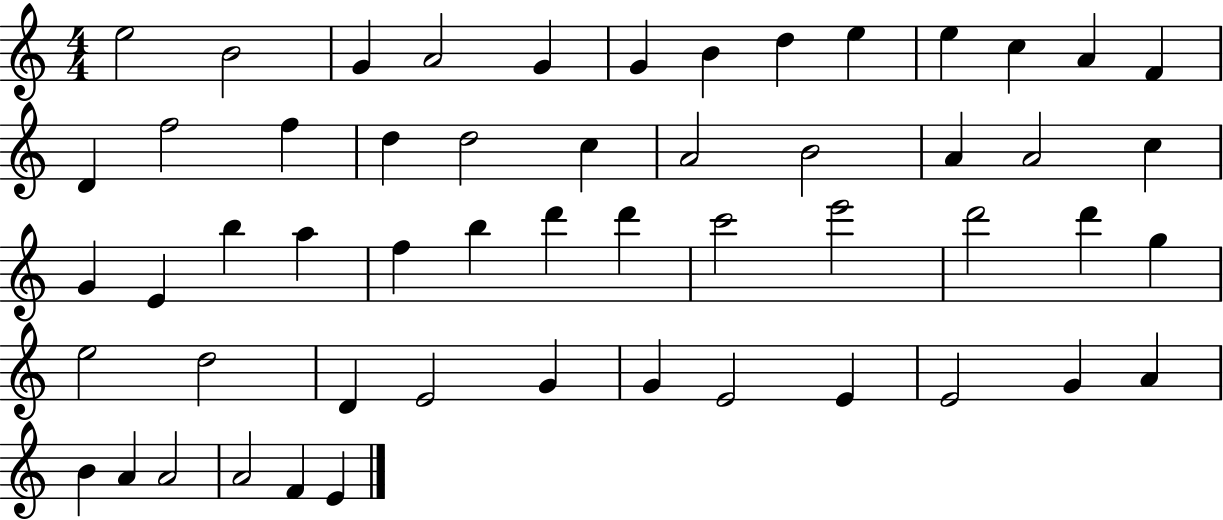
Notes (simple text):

E5/h B4/h G4/q A4/h G4/q G4/q B4/q D5/q E5/q E5/q C5/q A4/q F4/q D4/q F5/h F5/q D5/q D5/h C5/q A4/h B4/h A4/q A4/h C5/q G4/q E4/q B5/q A5/q F5/q B5/q D6/q D6/q C6/h E6/h D6/h D6/q G5/q E5/h D5/h D4/q E4/h G4/q G4/q E4/h E4/q E4/h G4/q A4/q B4/q A4/q A4/h A4/h F4/q E4/q